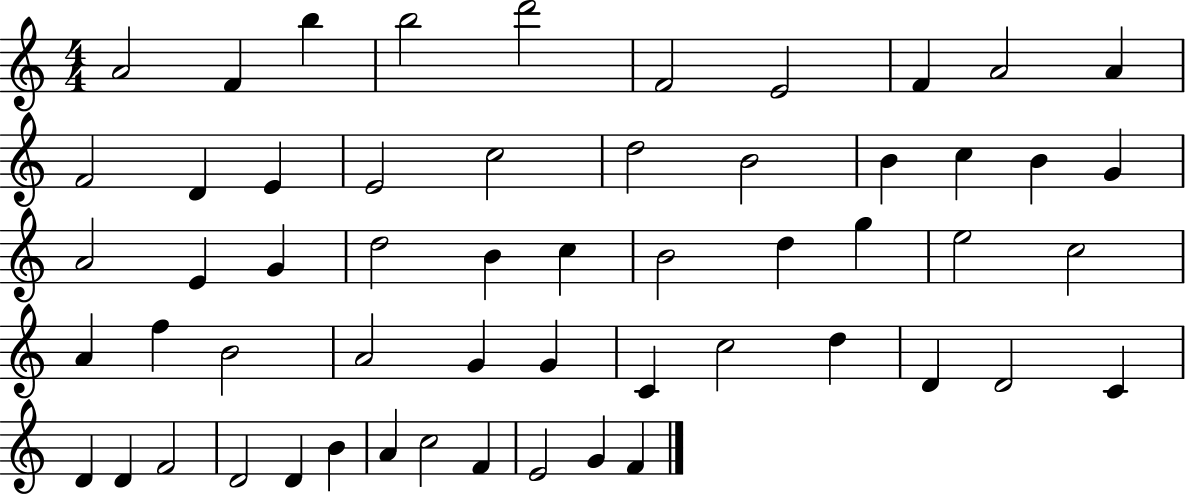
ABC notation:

X:1
T:
M:4/4
L:1/8
K:C
A4 F2 b2 | b4 d'4 | F4 E4 | F2 A4 A2 |
F4 D2 E2 | E4 c4 | d4 B4 | B2 c2 B2 G2 |
A4 E2 G2 | d4 B2 c2 | B4 d2 g2 | e4 c4 |
A2 f2 B4 | A4 G2 G2 | C2 c4 d2 | D2 D4 C2 |
D2 D2 F4 | D4 D2 B2 | A2 c4 F2 | E4 G2 F2 |]